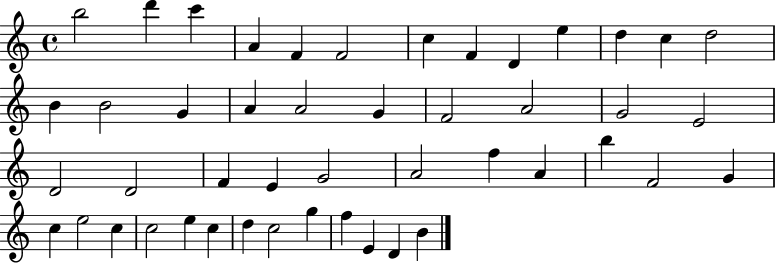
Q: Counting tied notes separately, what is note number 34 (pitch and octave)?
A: G4